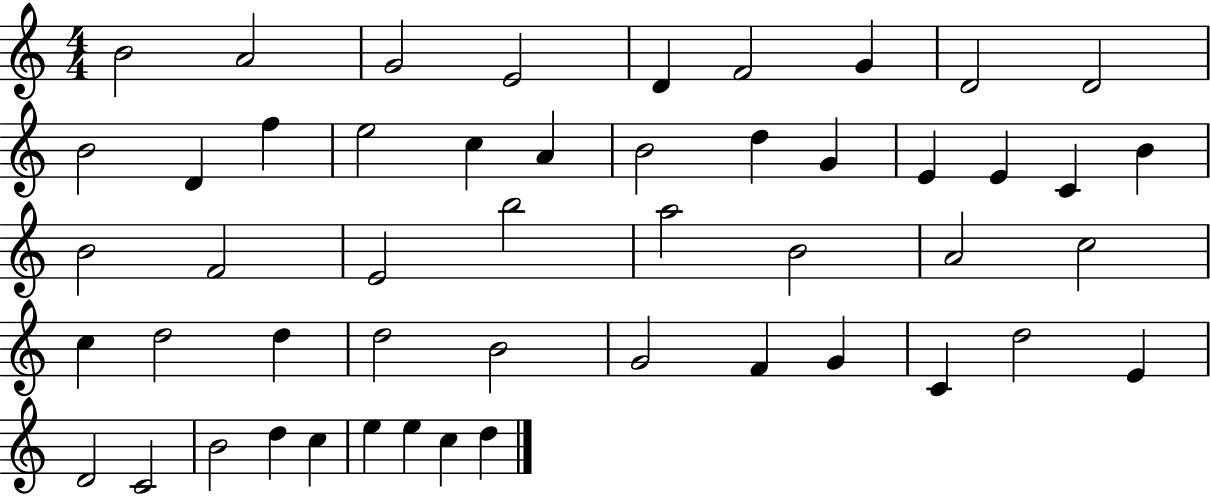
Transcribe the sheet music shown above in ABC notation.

X:1
T:
M:4/4
L:1/8
K:C
B4 A4 | G4 E4 | D2 F4 G2 | D4 D4 |
B4 D2 f2 | e4 c2 A2 | B4 d2 G2 | E2 E2 C2 B2 |
B4 F4 | E4 b4 | a4 B4 | A4 c4 |
c2 d4 d2 | d4 B4 | G4 F2 G2 | C2 d4 E2 |
D4 C4 | B4 d2 c2 | e2 e2 c2 d2 |]